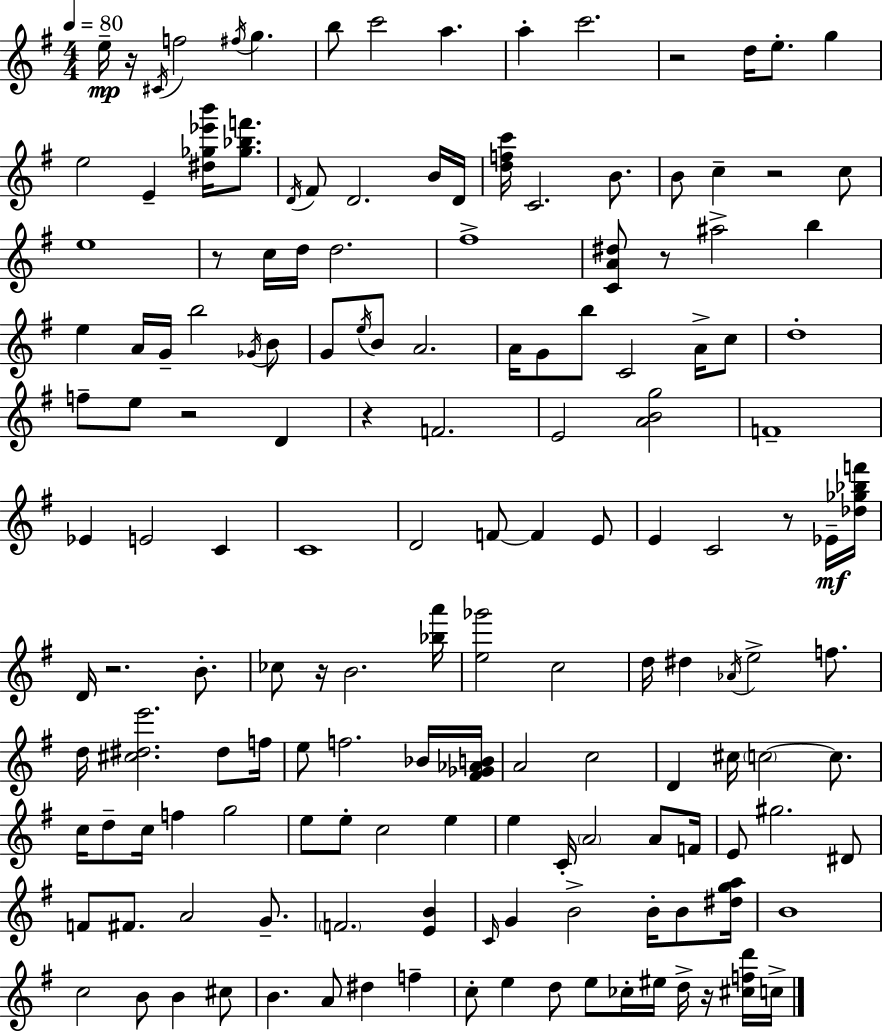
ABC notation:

X:1
T:
M:4/4
L:1/8
Q:1/4=80
K:G
!mp!!tenuto!e/2 z/2 {/^C/2} =f4 {/^f/2} g3 | b c'4 a3 | .a2 c'6 | z4 d/2 .e3/2 g2 |
e4 !tenuto!E2 [^d_g_e'b']/2 [_g_b=f']3/2 | {/D/2} F D6 B/2 D/2 | [d=fc']/2 C6 B3/2 | B !tenuto!c2 z4 c |
e8 | z c/2 d/2 d6 | !accent!f8 | [CA^d] z !accent!^a4 b2 |
e2 A/2 !tenuto!G/2 b4 {/_G/2} B | G {/e/2} B A6 | A/2 G b C4 !accent!A/2 c | .d8 |
!tenuto!=f e z4 D2 | z2 =F6 | E4 [ABg]4 | !tenuto!=F8 |
_E2 =E4 C2 | C8 | D4 =F- =F2 E | E2 C4 z !mf!!tenuto!_E/2 [_d_g_b=f']/2 |
D/2 z6 .B3/2 | _c z/2 B6 [_ba']/2 | [e_g']4 c4 | d/2 ^d2 {/_A/2} !accent!e4 =f3/2 |
d/2 [^c^de']6 ^d =f/2 | e =f6 _B/2 [^F_G_A=B]/2 | A4 c4 | D2 ^c/2 =c4- =c3/2 |
c/2 !tenuto!d c/2 =f2 g4 | e .e c4 e2 | e2 .C/2 A4 A =F/2 | E ^g6 ^D |
=F ^F3/2 A4 !tenuto!G3/2 | =F6 [EB]2 | {C/2} G2 !accent!B4 .B/2 B [^dga]/2 | B8 |
c4 B B2 ^c | B3 A ^d2 !tenuto!=f2 | .c e2 d e ._c/2 ^e/2 !accent!d/2 z/2 [^c=fd']/2 !accent!=c/2 |]